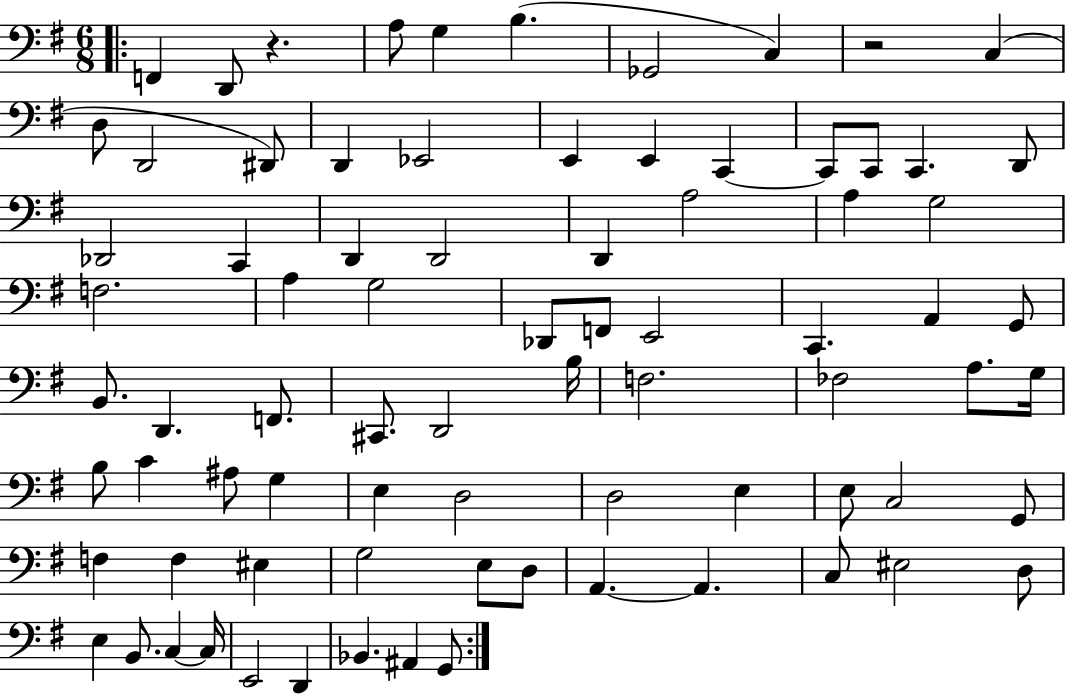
F2/q D2/e R/q. A3/e G3/q B3/q. Gb2/h C3/q R/h C3/q D3/e D2/h D#2/e D2/q Eb2/h E2/q E2/q C2/q C2/e C2/e C2/q. D2/e Db2/h C2/q D2/q D2/h D2/q A3/h A3/q G3/h F3/h. A3/q G3/h Db2/e F2/e E2/h C2/q. A2/q G2/e B2/e. D2/q. F2/e. C#2/e. D2/h B3/s F3/h. Fb3/h A3/e. G3/s B3/e C4/q A#3/e G3/q E3/q D3/h D3/h E3/q E3/e C3/h G2/e F3/q F3/q E#3/q G3/h E3/e D3/e A2/q. A2/q. C3/e E#3/h D3/e E3/q B2/e. C3/q C3/s E2/h D2/q Bb2/q. A#2/q G2/e